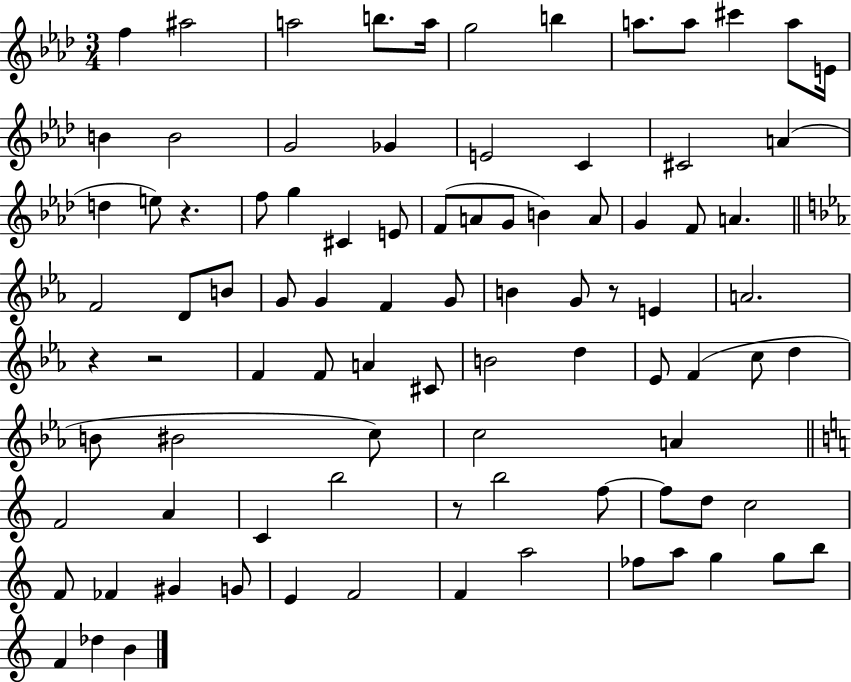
F5/q A#5/h A5/h B5/e. A5/s G5/h B5/q A5/e. A5/e C#6/q A5/e E4/s B4/q B4/h G4/h Gb4/q E4/h C4/q C#4/h A4/q D5/q E5/e R/q. F5/e G5/q C#4/q E4/e F4/e A4/e G4/e B4/q A4/e G4/q F4/e A4/q. F4/h D4/e B4/e G4/e G4/q F4/q G4/e B4/q G4/e R/e E4/q A4/h. R/q R/h F4/q F4/e A4/q C#4/e B4/h D5/q Eb4/e F4/q C5/e D5/q B4/e B#4/h C5/e C5/h A4/q F4/h A4/q C4/q B5/h R/e B5/h F5/e F5/e D5/e C5/h F4/e Fb4/q G#4/q G4/e E4/q F4/h F4/q A5/h Fb5/e A5/e G5/q G5/e B5/e F4/q Db5/q B4/q